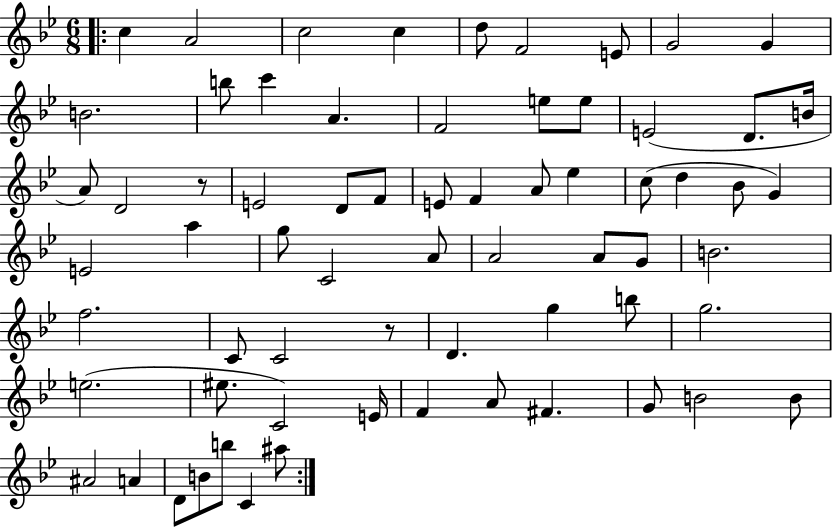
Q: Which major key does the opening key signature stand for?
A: Bb major